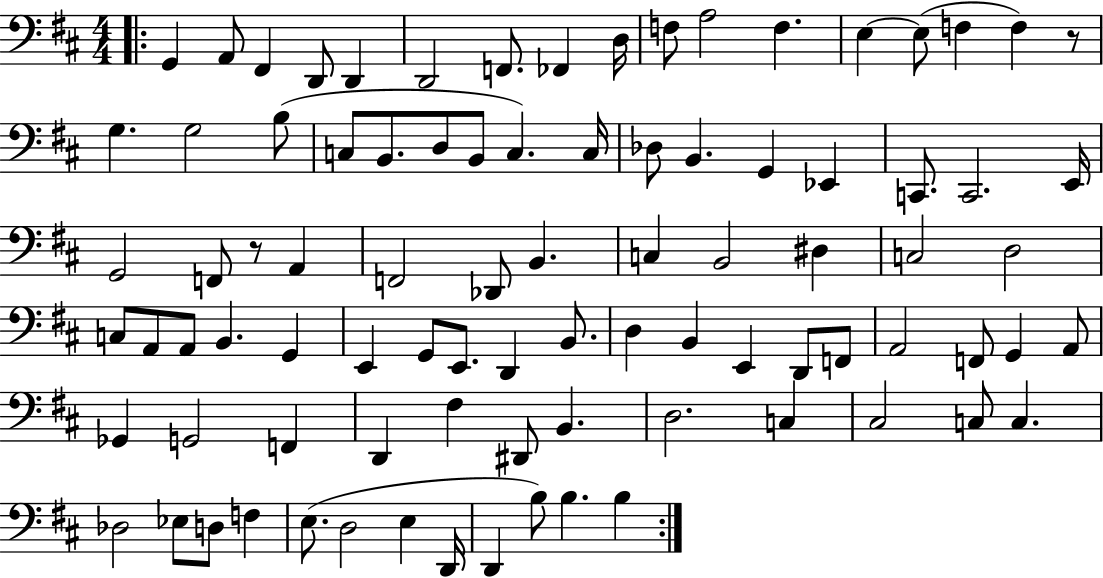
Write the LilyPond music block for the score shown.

{
  \clef bass
  \numericTimeSignature
  \time 4/4
  \key d \major
  \repeat volta 2 { \bar ".|:" g,4 a,8 fis,4 d,8 d,4 | d,2 f,8. fes,4 d16 | f8 a2 f4. | e4~ e8( f4 f4) r8 | \break g4. g2 b8( | c8 b,8. d8 b,8 c4.) c16 | des8 b,4. g,4 ees,4 | c,8. c,2. e,16 | \break g,2 f,8 r8 a,4 | f,2 des,8 b,4. | c4 b,2 dis4 | c2 d2 | \break c8 a,8 a,8 b,4. g,4 | e,4 g,8 e,8. d,4 b,8. | d4 b,4 e,4 d,8 f,8 | a,2 f,8 g,4 a,8 | \break ges,4 g,2 f,4 | d,4 fis4 dis,8 b,4. | d2. c4 | cis2 c8 c4. | \break des2 ees8 d8 f4 | e8.( d2 e4 d,16 | d,4 b8) b4. b4 | }
}